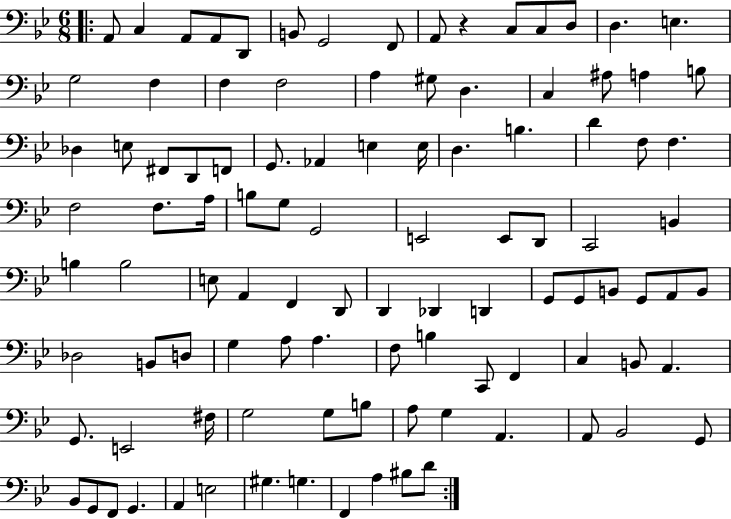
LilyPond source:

{
  \clef bass
  \numericTimeSignature
  \time 6/8
  \key bes \major
  \repeat volta 2 { \bar ".|:" a,8 c4 a,8 a,8 d,8 | b,8 g,2 f,8 | a,8 r4 c8 c8 d8 | d4. e4. | \break g2 f4 | f4 f2 | a4 gis8 d4. | c4 ais8 a4 b8 | \break des4 e8 fis,8 d,8 f,8 | g,8. aes,4 e4 e16 | d4. b4. | d'4 f8 f4. | \break f2 f8. a16 | b8 g8 g,2 | e,2 e,8 d,8 | c,2 b,4 | \break b4 b2 | e8 a,4 f,4 d,8 | d,4 des,4 d,4 | g,8 g,8 b,8 g,8 a,8 b,8 | \break des2 b,8 d8 | g4 a8 a4. | f8 b4 c,8 f,4 | c4 b,8 a,4. | \break g,8. e,2 fis16 | g2 g8 b8 | a8 g4 a,4. | a,8 bes,2 g,8 | \break bes,8 g,8 f,8 g,4. | a,4 e2 | gis4. g4. | f,4 a4 bis8 d'8 | \break }
}